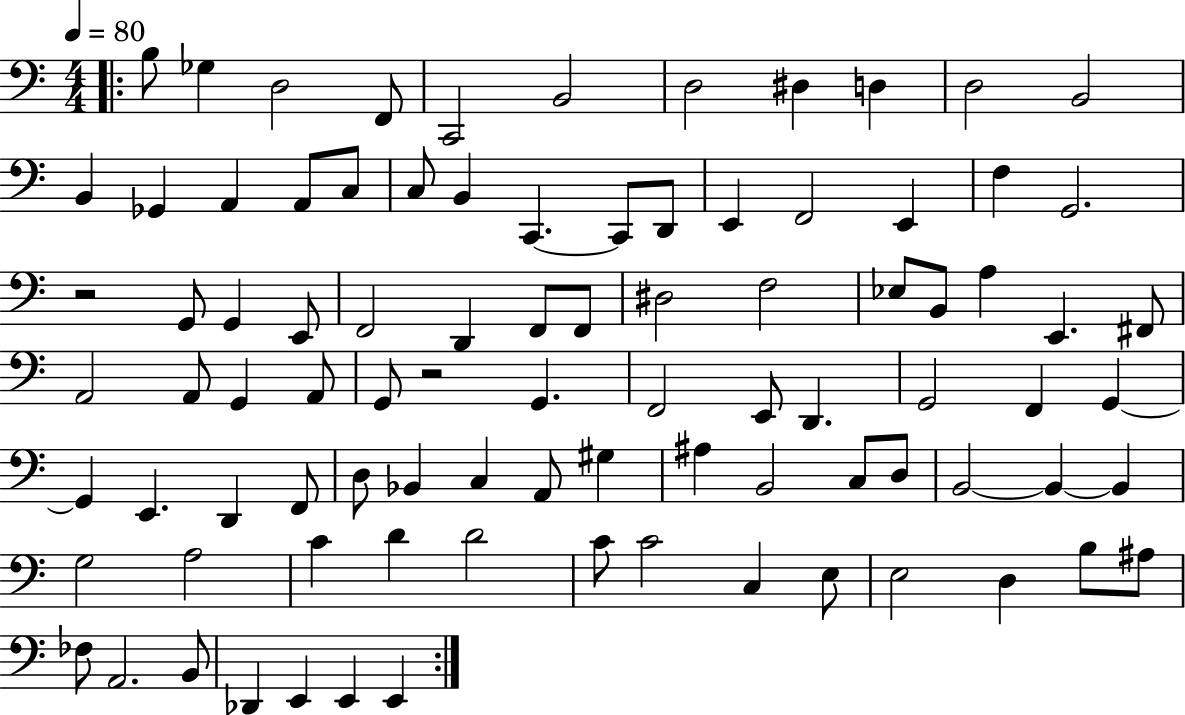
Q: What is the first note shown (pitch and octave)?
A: B3